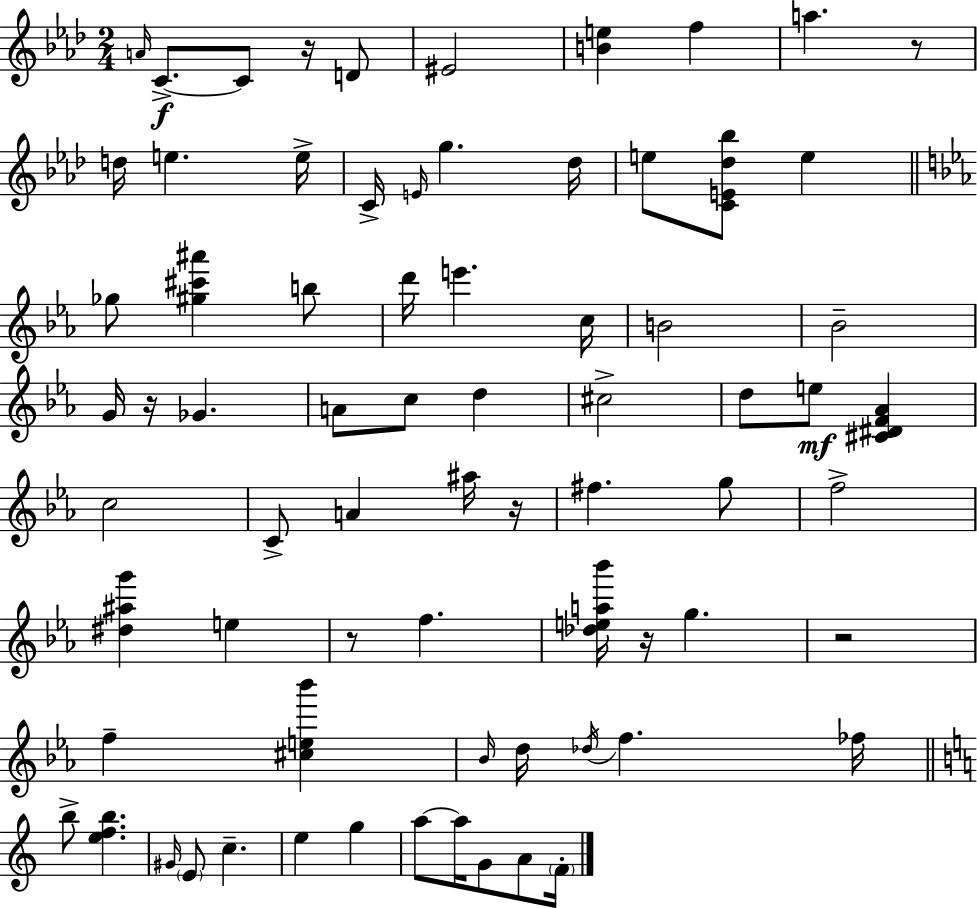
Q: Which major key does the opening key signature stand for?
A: Ab major